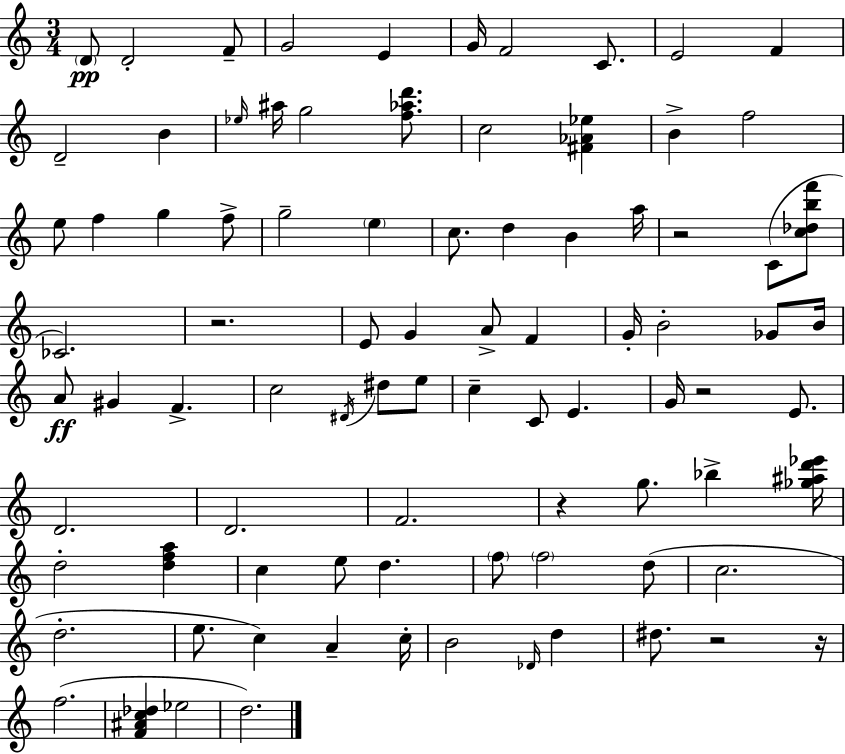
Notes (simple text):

D4/e D4/h F4/e G4/h E4/q G4/s F4/h C4/e. E4/h F4/q D4/h B4/q {Eb5/s} A#5/s G5/h [F5,Ab5,D6]/e. C5/h [F#4,Ab4,Eb5]/q B4/q F5/h E5/e F5/q G5/q F5/e G5/h E5/q C5/e. D5/q B4/q A5/s R/h C4/e [C5,Db5,B5,F6]/e Cb4/h. R/h. E4/e G4/q A4/e F4/q G4/s B4/h Gb4/e B4/s A4/e G#4/q F4/q. C5/h {D#4/s} D#5/e E5/e C5/q C4/e E4/q. G4/s R/h E4/e. D4/h. D4/h. F4/h. R/q G5/e. Bb5/q [Gb5,A#5,D6,Eb6]/s D5/h [D5,F5,A5]/q C5/q E5/e D5/q. F5/e F5/h D5/e C5/h. D5/h. E5/e. C5/q A4/q C5/s B4/h {Db4/s} D5/q D#5/e. R/h R/s F5/h. [F4,A#4,C5,Db5]/q Eb5/h D5/h.